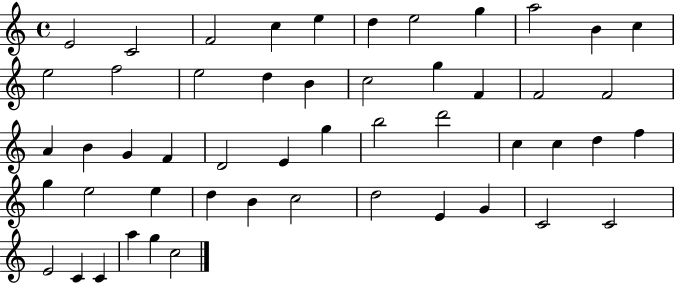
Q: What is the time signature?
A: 4/4